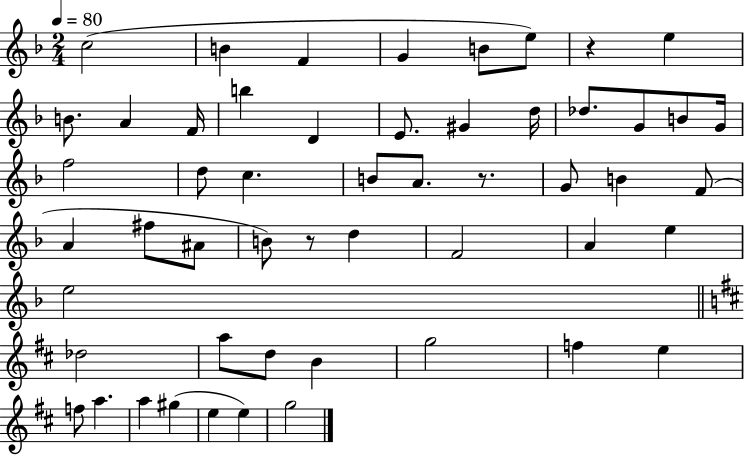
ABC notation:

X:1
T:
M:2/4
L:1/8
Q:1/4=80
K:F
(c4 | =B2 F2 | G2 =B e) | z2 e2 |
=B3/2 A2 F/2 | =b2 D2 | E3/2 ^G2 d/2 | _d3/2 G =B G/2 |
f4 | d c3 | =B A3/2 z3/2 | G =B2 (F |
A2 ^f ^A | =B) z d2 | F4 | A2 e2 |
e4 ||
K:D
_d4 | a d B2 | g4 | =f2 e2 |
=f a3 | a2 (^g2 | e2 e2) | g4 |]